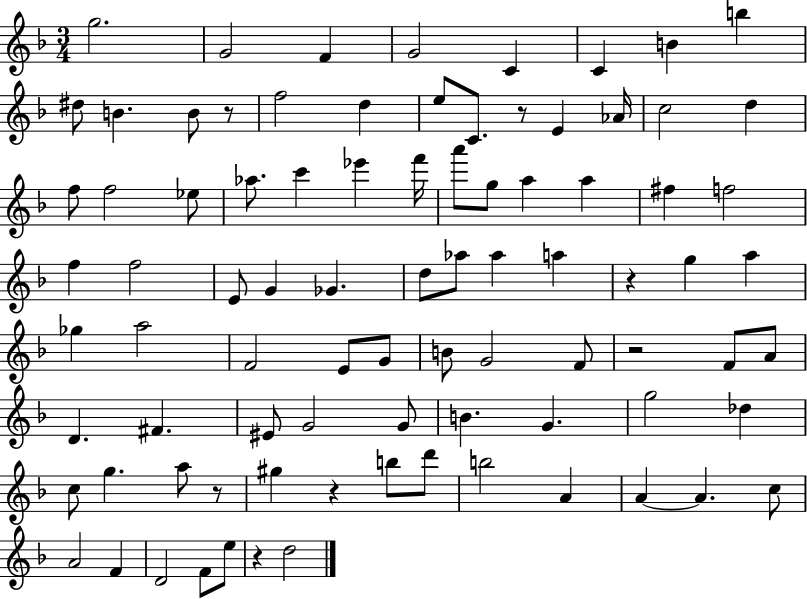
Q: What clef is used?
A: treble